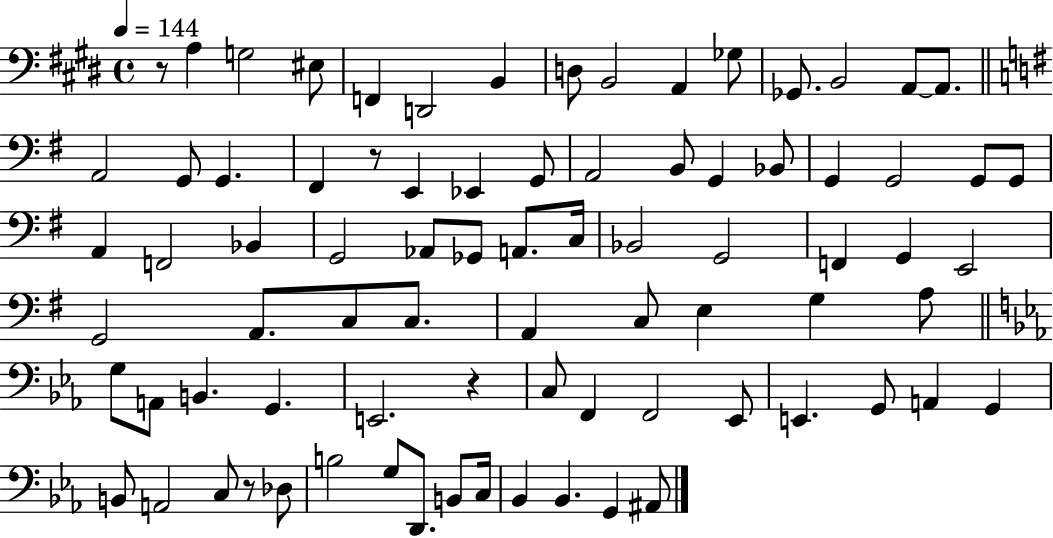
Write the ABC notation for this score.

X:1
T:
M:C
L:1/8
Q:1/4=144
K:E clef=bass
z A,2 =G,4 ^E, | =F,,2 =D,,4 B,,2 | =D, B,,4 A,,2 _G, | _G,,3/2 B,,4 A,,- A,,3/2 ||
K:Em clef=bass
A,,4 G,, G,,3 | F,,2 z E,,2 _E,,2 G,, | A,,4 B,, G,,2 _B,, | G,,2 G,,4 G,, G,, |
A,,2 =F,,4 _B,,2 | G,,4 _A,, _G,, =A,,3/2 C,/2 | _B,,4 G,,4 | =F,,2 G,,2 E,,4 |
G,,4 A,,3/2 C, C,3/2 | A,,2 C, E,2 G,2 A, ||
K:Eb clef=bass
G, =A,, =B,,3 G,,3 | =E,,6 z2 | C, F,,2 F,,4 E,, | =E,,3 G,, =A,,2 G,,2 |
=B,, =A,,4 C, z _D, | =B,4 G, D,,3/2 =B,, C,/2 | B,,2 B,,3 G,,2 ^A,, |]